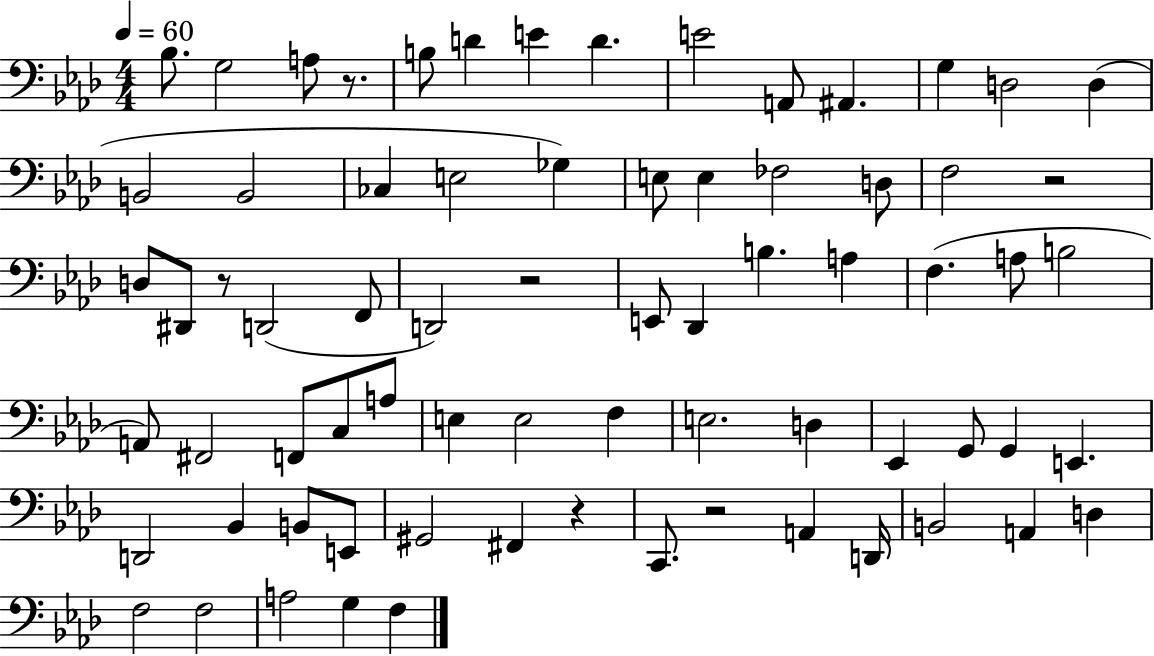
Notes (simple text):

Bb3/e. G3/h A3/e R/e. B3/e D4/q E4/q D4/q. E4/h A2/e A#2/q. G3/q D3/h D3/q B2/h B2/h Cb3/q E3/h Gb3/q E3/e E3/q Fb3/h D3/e F3/h R/h D3/e D#2/e R/e D2/h F2/e D2/h R/h E2/e Db2/q B3/q. A3/q F3/q. A3/e B3/h A2/e F#2/h F2/e C3/e A3/e E3/q E3/h F3/q E3/h. D3/q Eb2/q G2/e G2/q E2/q. D2/h Bb2/q B2/e E2/e G#2/h F#2/q R/q C2/e. R/h A2/q D2/s B2/h A2/q D3/q F3/h F3/h A3/h G3/q F3/q